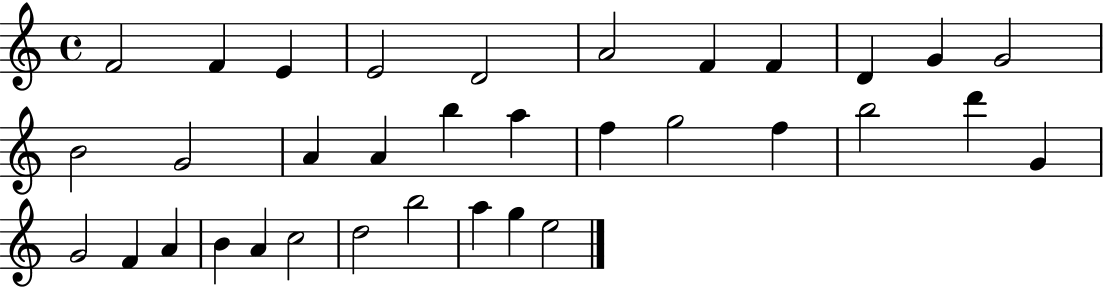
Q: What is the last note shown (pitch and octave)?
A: E5